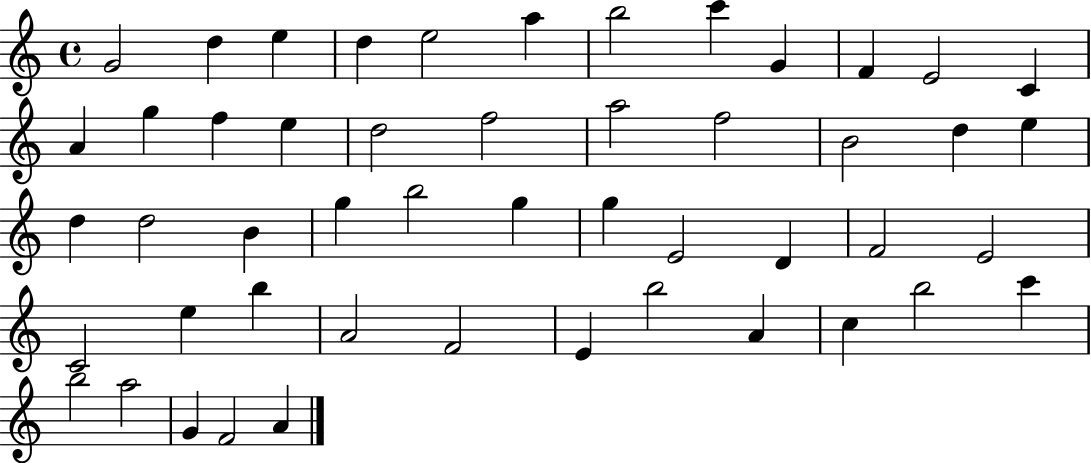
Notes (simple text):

G4/h D5/q E5/q D5/q E5/h A5/q B5/h C6/q G4/q F4/q E4/h C4/q A4/q G5/q F5/q E5/q D5/h F5/h A5/h F5/h B4/h D5/q E5/q D5/q D5/h B4/q G5/q B5/h G5/q G5/q E4/h D4/q F4/h E4/h C4/h E5/q B5/q A4/h F4/h E4/q B5/h A4/q C5/q B5/h C6/q B5/h A5/h G4/q F4/h A4/q